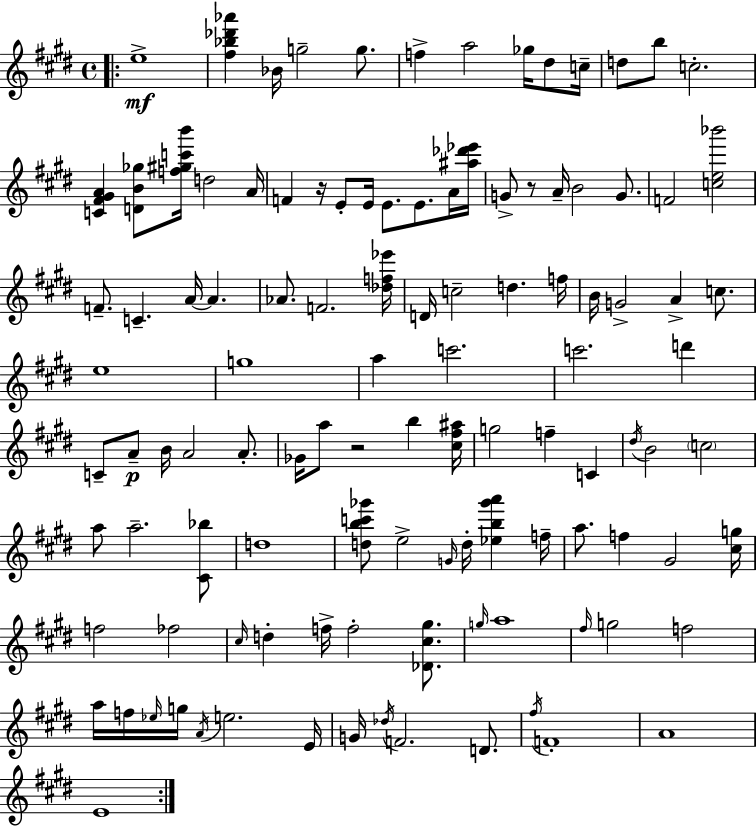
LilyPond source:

{
  \clef treble
  \time 4/4
  \defaultTimeSignature
  \key e \major
  \repeat volta 2 { \bar ".|:" e''1->\mf | <fis'' bes'' des''' aes'''>4 bes'16 g''2-- g''8. | f''4-> a''2 ges''16 dis''8 c''16-- | d''8 b''8 c''2.-. | \break <c' fis' gis' a'>4 <d' b' ges''>8 <f'' gis'' c''' b'''>16 d''2 a'16 | f'4 r16 e'8-. e'16 e'8. e'8. a'16 <ais'' des''' ees'''>16 | g'8-> r8 a'16-- b'2 g'8. | f'2 <c'' e'' bes'''>2 | \break f'8.-- c'4.-- a'16~ a'4. | aes'8. f'2. <des'' f'' ees'''>16 | d'16 c''2-- d''4. f''16 | b'16 g'2-> a'4-> c''8. | \break e''1 | g''1 | a''4 c'''2. | c'''2. d'''4 | \break c'8-- a'8--\p b'16 a'2 a'8.-. | ges'16 a''8 r2 b''4 <cis'' fis'' ais''>16 | g''2 f''4-- c'4 | \acciaccatura { dis''16 } b'2 \parenthesize c''2 | \break a''8 a''2.-- <cis' bes''>8 | d''1 | <d'' b'' c''' ges'''>8 e''2-> \grace { g'16 } d''16-. <ees'' b'' ges''' a'''>4 f''16-- | a''8. f''4 gis'2 <cis'' g''>16 | \break f''2 fes''2 | \grace { cis''16 } d''4-. f''16-> f''2-. <des' cis'' gis''>8. | \grace { g''16 } a''1 | \grace { fis''16 } g''2 f''2 | \break a''16 f''16 \grace { ees''16 } g''16 \acciaccatura { a'16 } e''2. e'16 | g'16 \acciaccatura { des''16 } f'2. d'8. | \acciaccatura { fis''16 } f'1-. | a'1 | \break e'1 | }
}